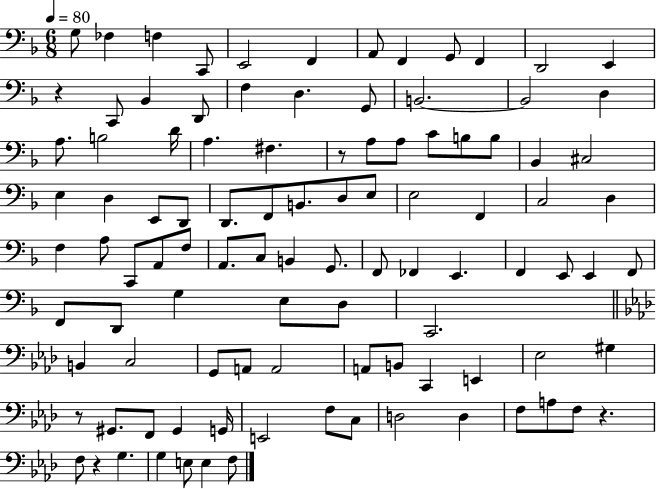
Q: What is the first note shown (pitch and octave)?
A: G3